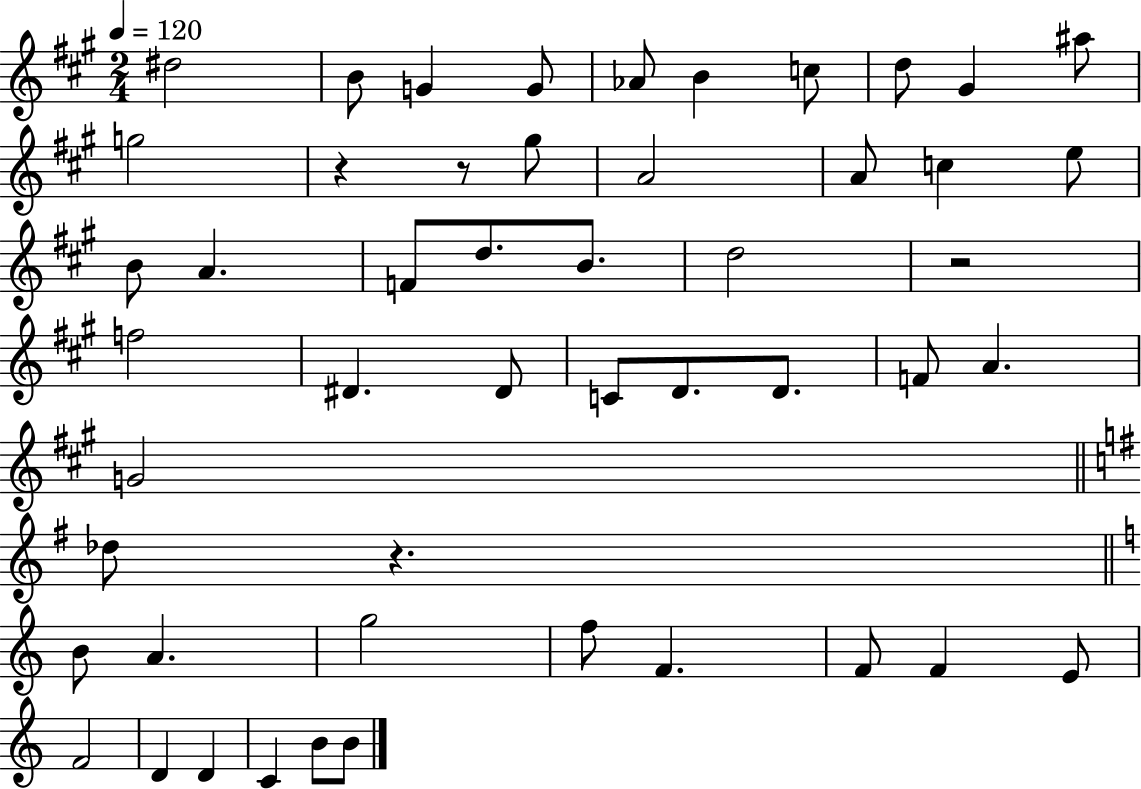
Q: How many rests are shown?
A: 4